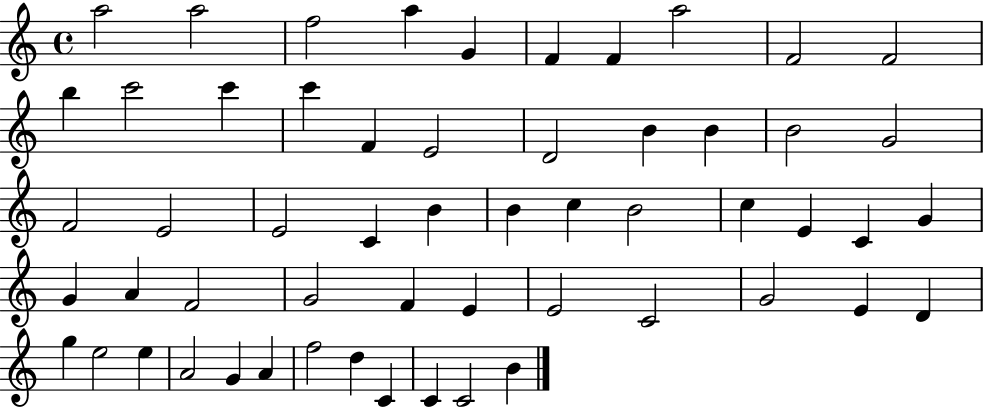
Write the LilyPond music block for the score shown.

{
  \clef treble
  \time 4/4
  \defaultTimeSignature
  \key c \major
  a''2 a''2 | f''2 a''4 g'4 | f'4 f'4 a''2 | f'2 f'2 | \break b''4 c'''2 c'''4 | c'''4 f'4 e'2 | d'2 b'4 b'4 | b'2 g'2 | \break f'2 e'2 | e'2 c'4 b'4 | b'4 c''4 b'2 | c''4 e'4 c'4 g'4 | \break g'4 a'4 f'2 | g'2 f'4 e'4 | e'2 c'2 | g'2 e'4 d'4 | \break g''4 e''2 e''4 | a'2 g'4 a'4 | f''2 d''4 c'4 | c'4 c'2 b'4 | \break \bar "|."
}